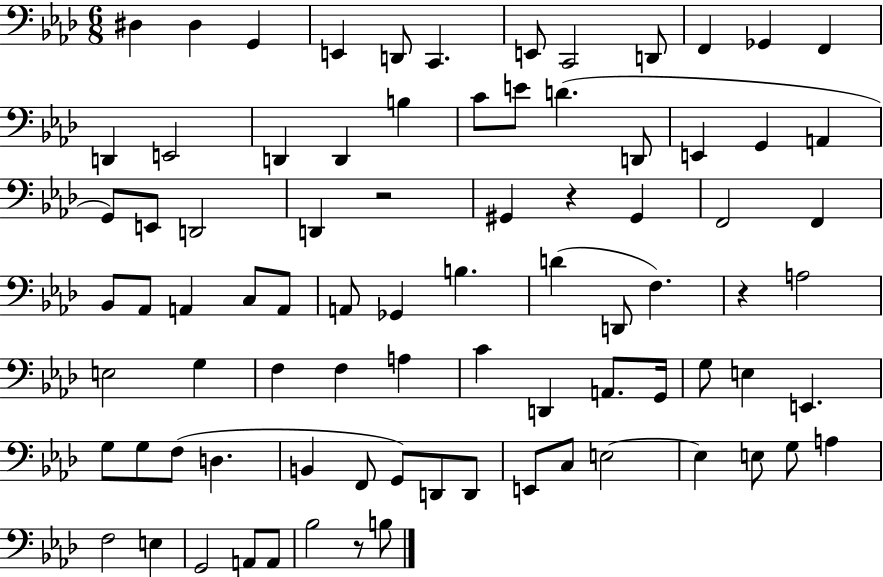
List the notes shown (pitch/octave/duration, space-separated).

D#3/q D#3/q G2/q E2/q D2/e C2/q. E2/e C2/h D2/e F2/q Gb2/q F2/q D2/q E2/h D2/q D2/q B3/q C4/e E4/e D4/q. D2/e E2/q G2/q A2/q G2/e E2/e D2/h D2/q R/h G#2/q R/q G#2/q F2/h F2/q Bb2/e Ab2/e A2/q C3/e A2/e A2/e Gb2/q B3/q. D4/q D2/e F3/q. R/q A3/h E3/h G3/q F3/q F3/q A3/q C4/q D2/q A2/e. G2/s G3/e E3/q E2/q. G3/e G3/e F3/e D3/q. B2/q F2/e G2/e D2/e D2/e E2/e C3/e E3/h E3/q E3/e G3/e A3/q F3/h E3/q G2/h A2/e A2/e Bb3/h R/e B3/e